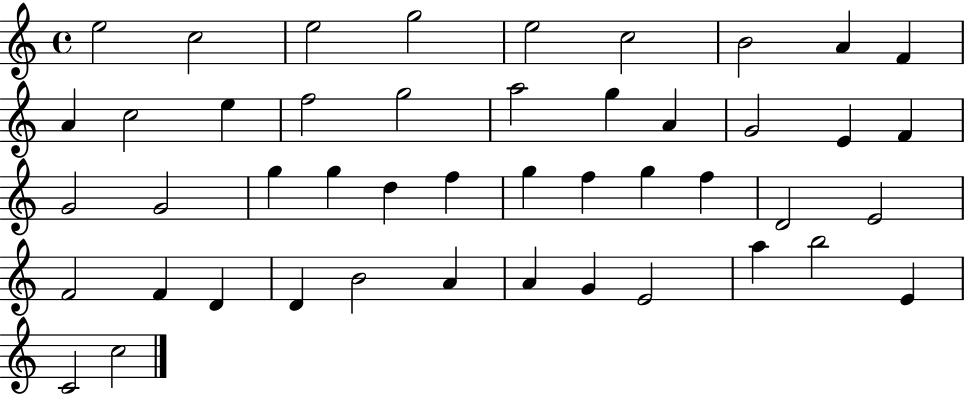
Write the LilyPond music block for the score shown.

{
  \clef treble
  \time 4/4
  \defaultTimeSignature
  \key c \major
  e''2 c''2 | e''2 g''2 | e''2 c''2 | b'2 a'4 f'4 | \break a'4 c''2 e''4 | f''2 g''2 | a''2 g''4 a'4 | g'2 e'4 f'4 | \break g'2 g'2 | g''4 g''4 d''4 f''4 | g''4 f''4 g''4 f''4 | d'2 e'2 | \break f'2 f'4 d'4 | d'4 b'2 a'4 | a'4 g'4 e'2 | a''4 b''2 e'4 | \break c'2 c''2 | \bar "|."
}